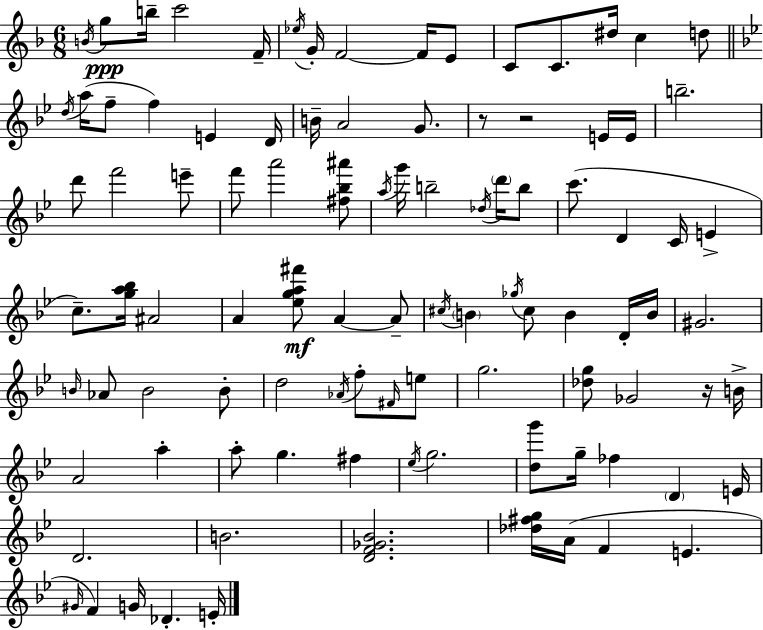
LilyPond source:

{
  \clef treble
  \numericTimeSignature
  \time 6/8
  \key f \major
  \acciaccatura { b'16 }\ppp g''8 b''16-- c'''2 f'16-- | \acciaccatura { ees''16 } g'16-. f'2~ f'16 e'8 | c'8 c'8. dis''16 c''4 d''8 | \bar "||" \break \key bes \major \acciaccatura { d''16 } a''16( f''8-- f''4) e'4 d'16 | b'16-- a'2 g'8. | r8 r2 e'16 e'16 | b''2.-- | \break d'''8 f'''2 e'''8-- | f'''8 a'''2 <fis'' bes'' ais'''>8 | \acciaccatura { a''16 } g'''16 b''2-- \acciaccatura { des''16 } \parenthesize d'''16 b''8 | c'''8.( d'4 c'16 e'4-> | \break c''8.--) <g'' a'' bes''>16 ais'2 | a'4 <ees'' g'' a'' fis'''>8\mf a'4~ a'8-- | \acciaccatura { cis''16 } \parenthesize b'4 \acciaccatura { ges''16 } cis''8 b'4 d'16-. b'16 | gis'2. | \break \grace { b'16 } aes'8 b'2 b'8-. | d''2 \acciaccatura { aes'16 } f''8-. \grace { fis'16 } e''8 | g''2. | <des'' g''>8 ges'2 r16 b'16-> | \break a'2 a''4-. | a''8-. g''4. fis''4 | \acciaccatura { ees''16 } g''2. | <d'' g'''>8 g''16-- fes''4 \parenthesize d'4 e'16 | \break d'2. | b'2. | <d' f' ges' bes'>2. | <des'' fis'' g''>16 a'16( f'4 e'4. | \break \grace { gis'16 }) f'4 g'16 des'4.-. e'16-. | \bar "|."
}